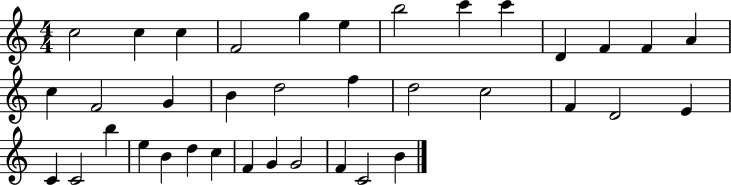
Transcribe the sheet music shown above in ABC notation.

X:1
T:
M:4/4
L:1/8
K:C
c4 c2 c2 | F4 g2 e2 | b4 c'2 c'2 | D2 F2 F2 A2 |
c2 F4 G2 | B2 d4 f2 | d4 c4 | F2 D4 E2 |
C2 C4 b2 | e2 B2 d2 c2 | F2 G2 G4 | F2 C4 B2 |]